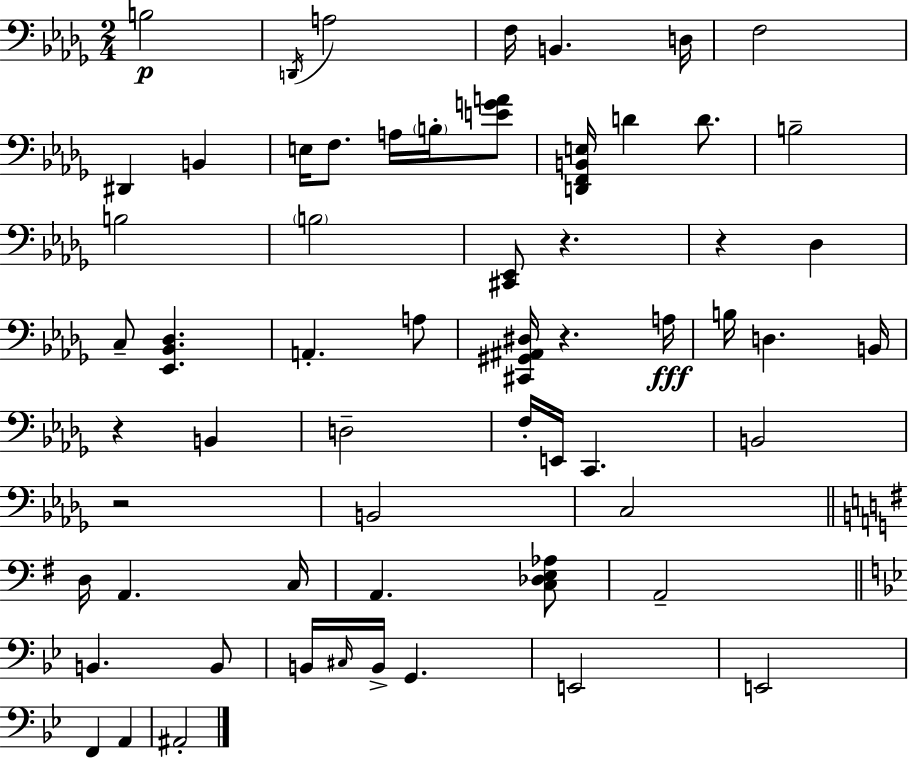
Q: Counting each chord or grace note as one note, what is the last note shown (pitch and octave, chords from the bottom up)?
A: A#2